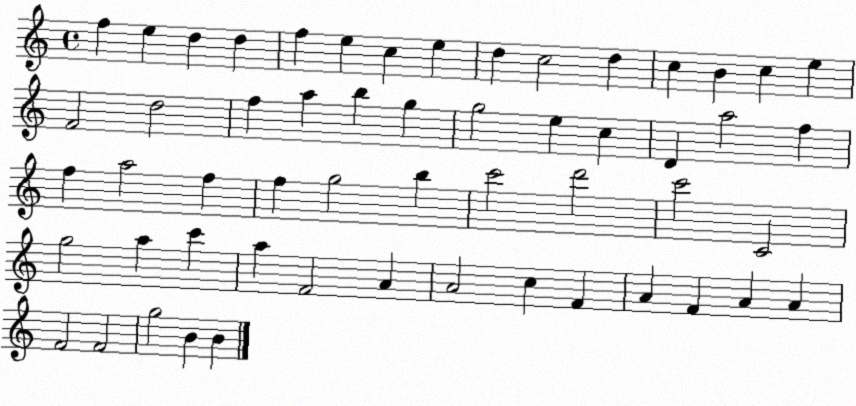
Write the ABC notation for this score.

X:1
T:
M:C
L:1/8
K:C
f2 e2 d2 d2 | f2 e2 c2 e2 | d2 c4 d2 | c2 B2 c2 e2 |
F4 d4 | f2 a2 b2 g2 | g4 e2 c2 | D2 a4 f2 |
f2 a4 f2 | f2 g4 b2 | c'4 d'4 | c'4 C4 |
g4 a2 c'2 | a2 F4 A2 | A4 c2 F2 | A2 F2 A2 A2 |
F4 F4 | g4 B2 B2 |]